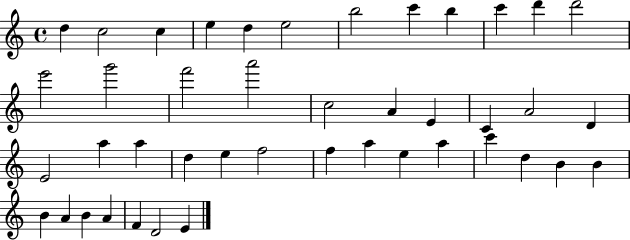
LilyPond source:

{
  \clef treble
  \time 4/4
  \defaultTimeSignature
  \key c \major
  d''4 c''2 c''4 | e''4 d''4 e''2 | b''2 c'''4 b''4 | c'''4 d'''4 d'''2 | \break e'''2 g'''2 | f'''2 a'''2 | c''2 a'4 e'4 | c'4 a'2 d'4 | \break e'2 a''4 a''4 | d''4 e''4 f''2 | f''4 a''4 e''4 a''4 | c'''4 d''4 b'4 b'4 | \break b'4 a'4 b'4 a'4 | f'4 d'2 e'4 | \bar "|."
}